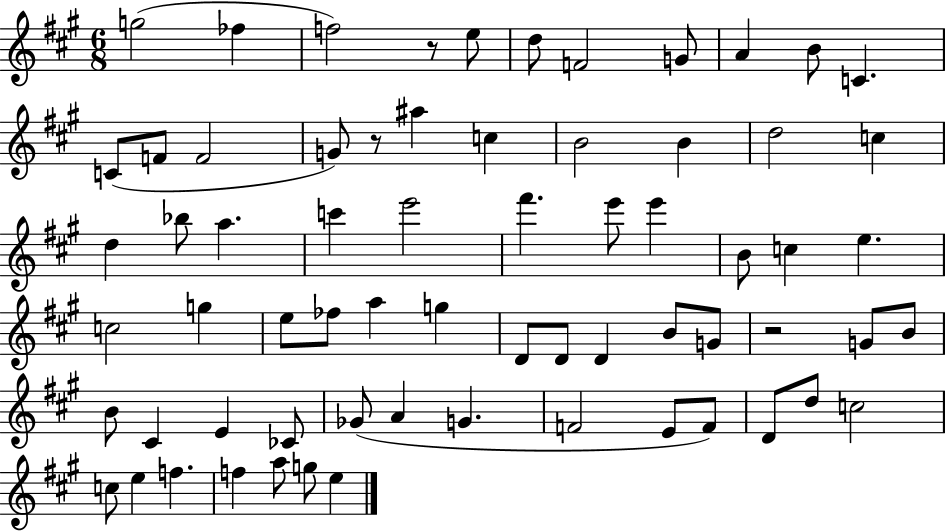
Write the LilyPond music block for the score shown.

{
  \clef treble
  \numericTimeSignature
  \time 6/8
  \key a \major
  g''2( fes''4 | f''2) r8 e''8 | d''8 f'2 g'8 | a'4 b'8 c'4. | \break c'8( f'8 f'2 | g'8) r8 ais''4 c''4 | b'2 b'4 | d''2 c''4 | \break d''4 bes''8 a''4. | c'''4 e'''2 | fis'''4. e'''8 e'''4 | b'8 c''4 e''4. | \break c''2 g''4 | e''8 fes''8 a''4 g''4 | d'8 d'8 d'4 b'8 g'8 | r2 g'8 b'8 | \break b'8 cis'4 e'4 ces'8 | ges'8( a'4 g'4. | f'2 e'8 f'8) | d'8 d''8 c''2 | \break c''8 e''4 f''4. | f''4 a''8 g''8 e''4 | \bar "|."
}